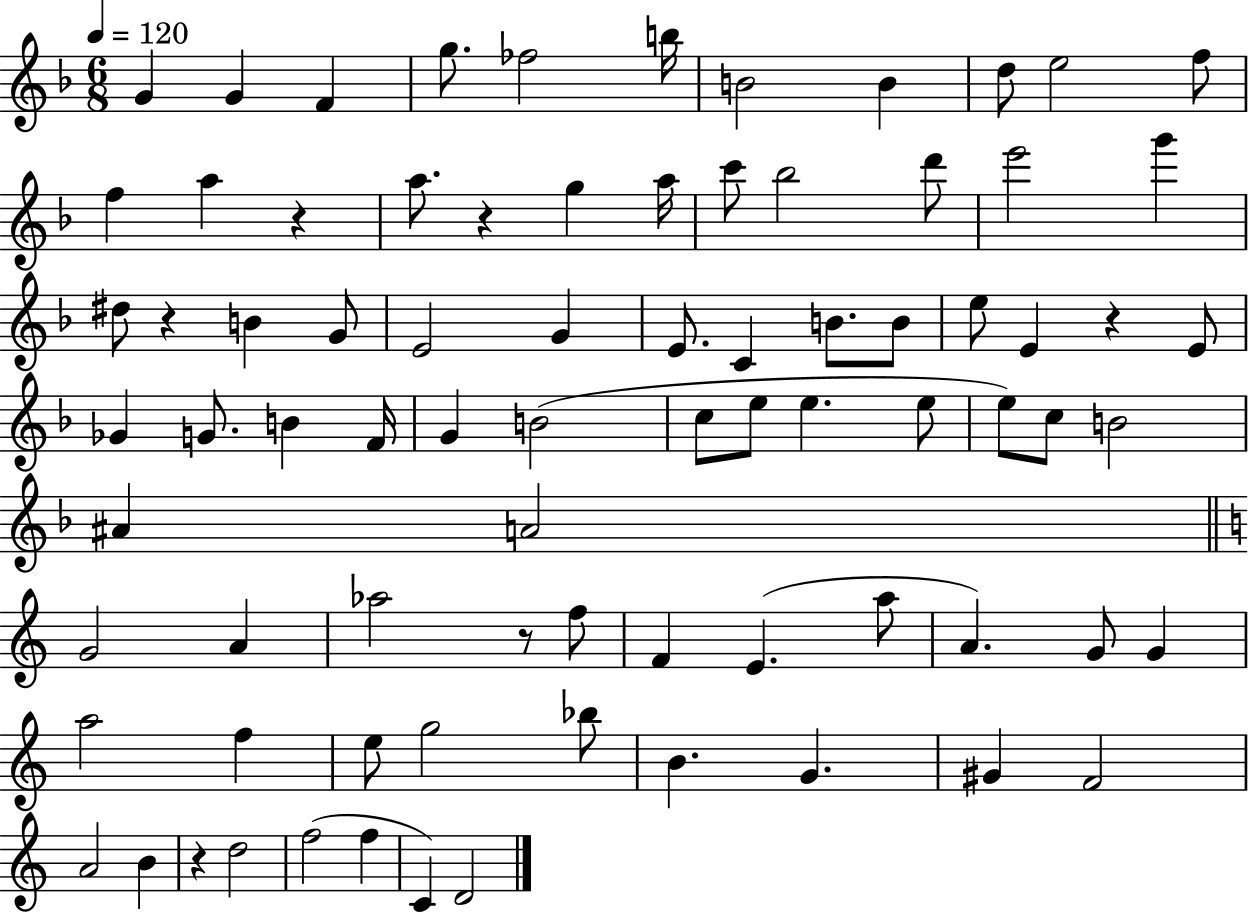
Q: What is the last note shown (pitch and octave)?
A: D4